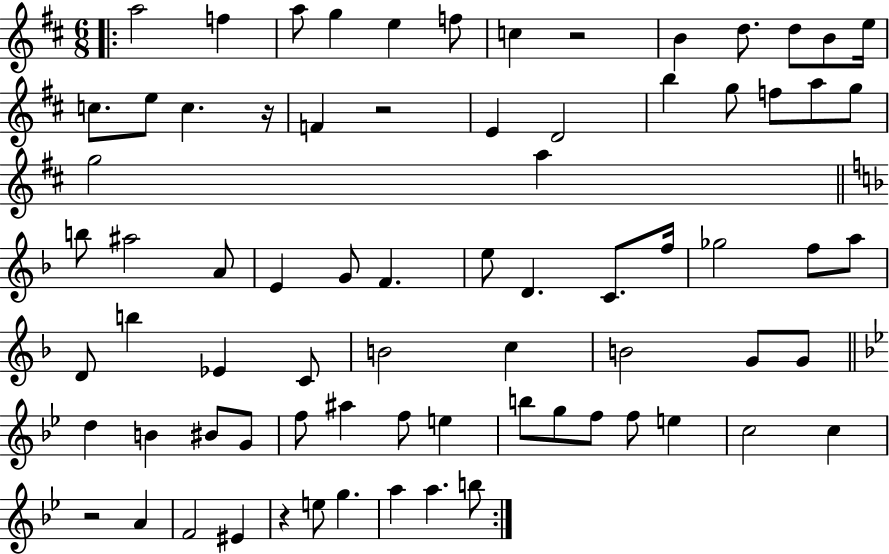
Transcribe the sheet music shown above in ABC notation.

X:1
T:
M:6/8
L:1/8
K:D
|: a4 =f2 | a g2 e2 =f | =c2 z4 | B2 d3/2 d B e/2 |
=c3/2 e =c3 z/2 | =F2 z4 | E2 D4 | b2 g =f a g |
g4 a2 ||
K:F
=b ^a4 =A | E2 G F3 | e D3 C3/2 f/2 | _g4 f a |
D =b2 _E2 C | =B4 c2 | =B4 G G ||
K:Gm
d2 =B2 ^B G | f ^a2 f =e2 | =b g f f =e2 | c4 c2 |
z4 A2 | F4 ^E2 | z2 =e g3 | a2 a3 =b :|